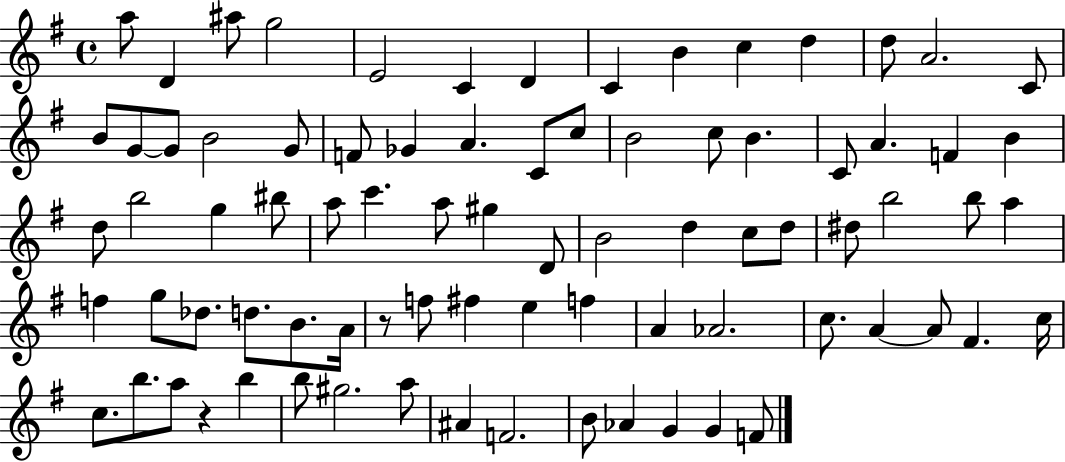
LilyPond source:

{
  \clef treble
  \time 4/4
  \defaultTimeSignature
  \key g \major
  a''8 d'4 ais''8 g''2 | e'2 c'4 d'4 | c'4 b'4 c''4 d''4 | d''8 a'2. c'8 | \break b'8 g'8~ g'8 b'2 g'8 | f'8 ges'4 a'4. c'8 c''8 | b'2 c''8 b'4. | c'8 a'4. f'4 b'4 | \break d''8 b''2 g''4 bis''8 | a''8 c'''4. a''8 gis''4 d'8 | b'2 d''4 c''8 d''8 | dis''8 b''2 b''8 a''4 | \break f''4 g''8 des''8. d''8. b'8. a'16 | r8 f''8 fis''4 e''4 f''4 | a'4 aes'2. | c''8. a'4~ a'8 fis'4. c''16 | \break c''8. b''8. a''8 r4 b''4 | b''8 gis''2. a''8 | ais'4 f'2. | b'8 aes'4 g'4 g'4 f'8 | \break \bar "|."
}